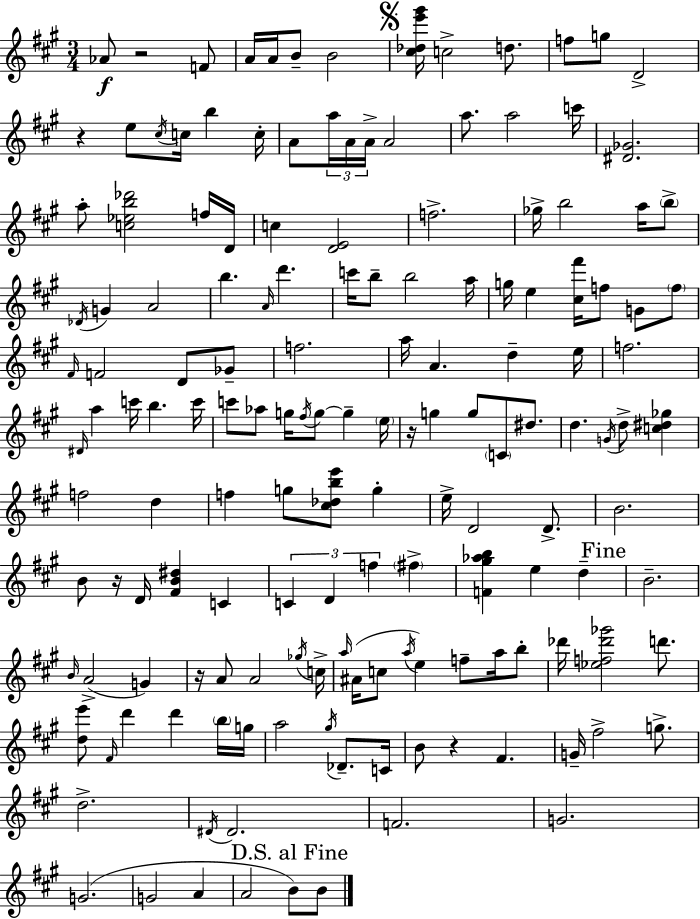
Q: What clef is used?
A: treble